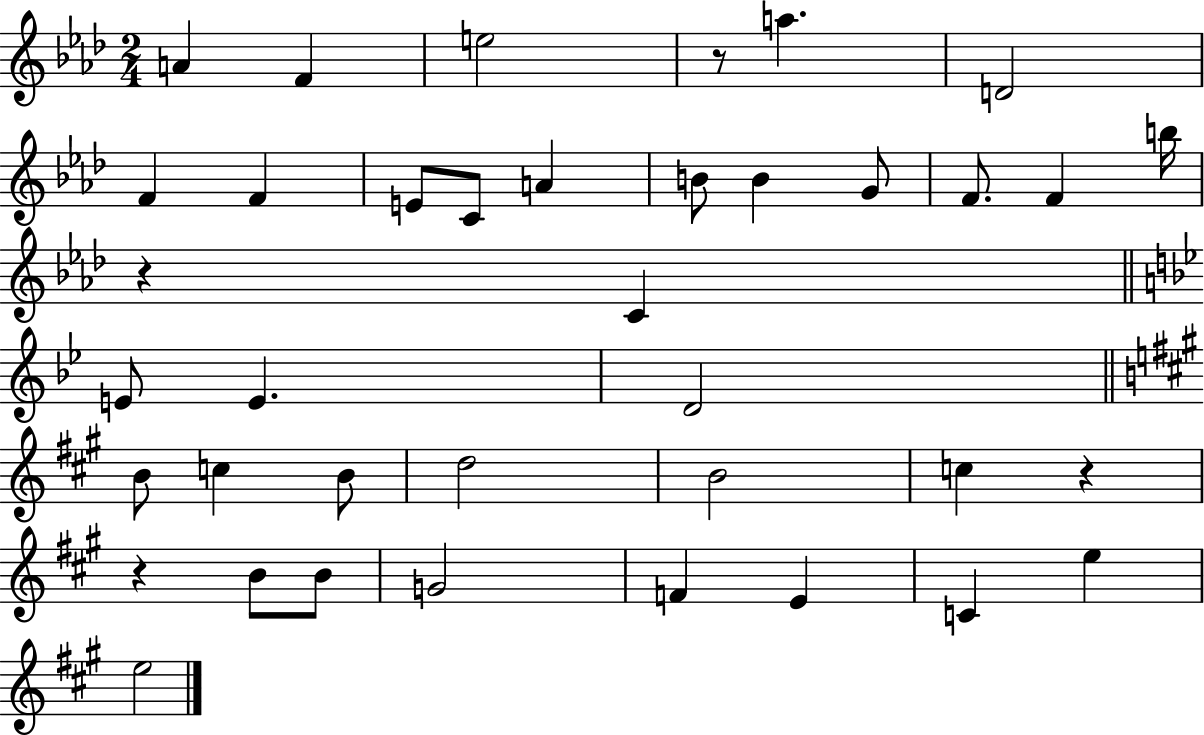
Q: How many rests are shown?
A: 4